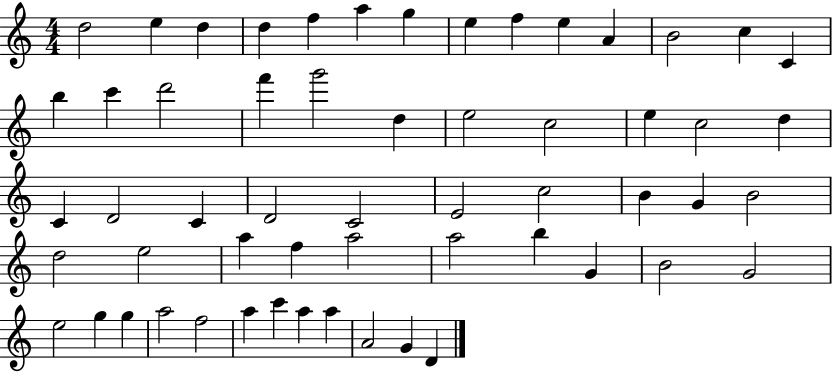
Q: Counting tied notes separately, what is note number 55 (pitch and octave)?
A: A4